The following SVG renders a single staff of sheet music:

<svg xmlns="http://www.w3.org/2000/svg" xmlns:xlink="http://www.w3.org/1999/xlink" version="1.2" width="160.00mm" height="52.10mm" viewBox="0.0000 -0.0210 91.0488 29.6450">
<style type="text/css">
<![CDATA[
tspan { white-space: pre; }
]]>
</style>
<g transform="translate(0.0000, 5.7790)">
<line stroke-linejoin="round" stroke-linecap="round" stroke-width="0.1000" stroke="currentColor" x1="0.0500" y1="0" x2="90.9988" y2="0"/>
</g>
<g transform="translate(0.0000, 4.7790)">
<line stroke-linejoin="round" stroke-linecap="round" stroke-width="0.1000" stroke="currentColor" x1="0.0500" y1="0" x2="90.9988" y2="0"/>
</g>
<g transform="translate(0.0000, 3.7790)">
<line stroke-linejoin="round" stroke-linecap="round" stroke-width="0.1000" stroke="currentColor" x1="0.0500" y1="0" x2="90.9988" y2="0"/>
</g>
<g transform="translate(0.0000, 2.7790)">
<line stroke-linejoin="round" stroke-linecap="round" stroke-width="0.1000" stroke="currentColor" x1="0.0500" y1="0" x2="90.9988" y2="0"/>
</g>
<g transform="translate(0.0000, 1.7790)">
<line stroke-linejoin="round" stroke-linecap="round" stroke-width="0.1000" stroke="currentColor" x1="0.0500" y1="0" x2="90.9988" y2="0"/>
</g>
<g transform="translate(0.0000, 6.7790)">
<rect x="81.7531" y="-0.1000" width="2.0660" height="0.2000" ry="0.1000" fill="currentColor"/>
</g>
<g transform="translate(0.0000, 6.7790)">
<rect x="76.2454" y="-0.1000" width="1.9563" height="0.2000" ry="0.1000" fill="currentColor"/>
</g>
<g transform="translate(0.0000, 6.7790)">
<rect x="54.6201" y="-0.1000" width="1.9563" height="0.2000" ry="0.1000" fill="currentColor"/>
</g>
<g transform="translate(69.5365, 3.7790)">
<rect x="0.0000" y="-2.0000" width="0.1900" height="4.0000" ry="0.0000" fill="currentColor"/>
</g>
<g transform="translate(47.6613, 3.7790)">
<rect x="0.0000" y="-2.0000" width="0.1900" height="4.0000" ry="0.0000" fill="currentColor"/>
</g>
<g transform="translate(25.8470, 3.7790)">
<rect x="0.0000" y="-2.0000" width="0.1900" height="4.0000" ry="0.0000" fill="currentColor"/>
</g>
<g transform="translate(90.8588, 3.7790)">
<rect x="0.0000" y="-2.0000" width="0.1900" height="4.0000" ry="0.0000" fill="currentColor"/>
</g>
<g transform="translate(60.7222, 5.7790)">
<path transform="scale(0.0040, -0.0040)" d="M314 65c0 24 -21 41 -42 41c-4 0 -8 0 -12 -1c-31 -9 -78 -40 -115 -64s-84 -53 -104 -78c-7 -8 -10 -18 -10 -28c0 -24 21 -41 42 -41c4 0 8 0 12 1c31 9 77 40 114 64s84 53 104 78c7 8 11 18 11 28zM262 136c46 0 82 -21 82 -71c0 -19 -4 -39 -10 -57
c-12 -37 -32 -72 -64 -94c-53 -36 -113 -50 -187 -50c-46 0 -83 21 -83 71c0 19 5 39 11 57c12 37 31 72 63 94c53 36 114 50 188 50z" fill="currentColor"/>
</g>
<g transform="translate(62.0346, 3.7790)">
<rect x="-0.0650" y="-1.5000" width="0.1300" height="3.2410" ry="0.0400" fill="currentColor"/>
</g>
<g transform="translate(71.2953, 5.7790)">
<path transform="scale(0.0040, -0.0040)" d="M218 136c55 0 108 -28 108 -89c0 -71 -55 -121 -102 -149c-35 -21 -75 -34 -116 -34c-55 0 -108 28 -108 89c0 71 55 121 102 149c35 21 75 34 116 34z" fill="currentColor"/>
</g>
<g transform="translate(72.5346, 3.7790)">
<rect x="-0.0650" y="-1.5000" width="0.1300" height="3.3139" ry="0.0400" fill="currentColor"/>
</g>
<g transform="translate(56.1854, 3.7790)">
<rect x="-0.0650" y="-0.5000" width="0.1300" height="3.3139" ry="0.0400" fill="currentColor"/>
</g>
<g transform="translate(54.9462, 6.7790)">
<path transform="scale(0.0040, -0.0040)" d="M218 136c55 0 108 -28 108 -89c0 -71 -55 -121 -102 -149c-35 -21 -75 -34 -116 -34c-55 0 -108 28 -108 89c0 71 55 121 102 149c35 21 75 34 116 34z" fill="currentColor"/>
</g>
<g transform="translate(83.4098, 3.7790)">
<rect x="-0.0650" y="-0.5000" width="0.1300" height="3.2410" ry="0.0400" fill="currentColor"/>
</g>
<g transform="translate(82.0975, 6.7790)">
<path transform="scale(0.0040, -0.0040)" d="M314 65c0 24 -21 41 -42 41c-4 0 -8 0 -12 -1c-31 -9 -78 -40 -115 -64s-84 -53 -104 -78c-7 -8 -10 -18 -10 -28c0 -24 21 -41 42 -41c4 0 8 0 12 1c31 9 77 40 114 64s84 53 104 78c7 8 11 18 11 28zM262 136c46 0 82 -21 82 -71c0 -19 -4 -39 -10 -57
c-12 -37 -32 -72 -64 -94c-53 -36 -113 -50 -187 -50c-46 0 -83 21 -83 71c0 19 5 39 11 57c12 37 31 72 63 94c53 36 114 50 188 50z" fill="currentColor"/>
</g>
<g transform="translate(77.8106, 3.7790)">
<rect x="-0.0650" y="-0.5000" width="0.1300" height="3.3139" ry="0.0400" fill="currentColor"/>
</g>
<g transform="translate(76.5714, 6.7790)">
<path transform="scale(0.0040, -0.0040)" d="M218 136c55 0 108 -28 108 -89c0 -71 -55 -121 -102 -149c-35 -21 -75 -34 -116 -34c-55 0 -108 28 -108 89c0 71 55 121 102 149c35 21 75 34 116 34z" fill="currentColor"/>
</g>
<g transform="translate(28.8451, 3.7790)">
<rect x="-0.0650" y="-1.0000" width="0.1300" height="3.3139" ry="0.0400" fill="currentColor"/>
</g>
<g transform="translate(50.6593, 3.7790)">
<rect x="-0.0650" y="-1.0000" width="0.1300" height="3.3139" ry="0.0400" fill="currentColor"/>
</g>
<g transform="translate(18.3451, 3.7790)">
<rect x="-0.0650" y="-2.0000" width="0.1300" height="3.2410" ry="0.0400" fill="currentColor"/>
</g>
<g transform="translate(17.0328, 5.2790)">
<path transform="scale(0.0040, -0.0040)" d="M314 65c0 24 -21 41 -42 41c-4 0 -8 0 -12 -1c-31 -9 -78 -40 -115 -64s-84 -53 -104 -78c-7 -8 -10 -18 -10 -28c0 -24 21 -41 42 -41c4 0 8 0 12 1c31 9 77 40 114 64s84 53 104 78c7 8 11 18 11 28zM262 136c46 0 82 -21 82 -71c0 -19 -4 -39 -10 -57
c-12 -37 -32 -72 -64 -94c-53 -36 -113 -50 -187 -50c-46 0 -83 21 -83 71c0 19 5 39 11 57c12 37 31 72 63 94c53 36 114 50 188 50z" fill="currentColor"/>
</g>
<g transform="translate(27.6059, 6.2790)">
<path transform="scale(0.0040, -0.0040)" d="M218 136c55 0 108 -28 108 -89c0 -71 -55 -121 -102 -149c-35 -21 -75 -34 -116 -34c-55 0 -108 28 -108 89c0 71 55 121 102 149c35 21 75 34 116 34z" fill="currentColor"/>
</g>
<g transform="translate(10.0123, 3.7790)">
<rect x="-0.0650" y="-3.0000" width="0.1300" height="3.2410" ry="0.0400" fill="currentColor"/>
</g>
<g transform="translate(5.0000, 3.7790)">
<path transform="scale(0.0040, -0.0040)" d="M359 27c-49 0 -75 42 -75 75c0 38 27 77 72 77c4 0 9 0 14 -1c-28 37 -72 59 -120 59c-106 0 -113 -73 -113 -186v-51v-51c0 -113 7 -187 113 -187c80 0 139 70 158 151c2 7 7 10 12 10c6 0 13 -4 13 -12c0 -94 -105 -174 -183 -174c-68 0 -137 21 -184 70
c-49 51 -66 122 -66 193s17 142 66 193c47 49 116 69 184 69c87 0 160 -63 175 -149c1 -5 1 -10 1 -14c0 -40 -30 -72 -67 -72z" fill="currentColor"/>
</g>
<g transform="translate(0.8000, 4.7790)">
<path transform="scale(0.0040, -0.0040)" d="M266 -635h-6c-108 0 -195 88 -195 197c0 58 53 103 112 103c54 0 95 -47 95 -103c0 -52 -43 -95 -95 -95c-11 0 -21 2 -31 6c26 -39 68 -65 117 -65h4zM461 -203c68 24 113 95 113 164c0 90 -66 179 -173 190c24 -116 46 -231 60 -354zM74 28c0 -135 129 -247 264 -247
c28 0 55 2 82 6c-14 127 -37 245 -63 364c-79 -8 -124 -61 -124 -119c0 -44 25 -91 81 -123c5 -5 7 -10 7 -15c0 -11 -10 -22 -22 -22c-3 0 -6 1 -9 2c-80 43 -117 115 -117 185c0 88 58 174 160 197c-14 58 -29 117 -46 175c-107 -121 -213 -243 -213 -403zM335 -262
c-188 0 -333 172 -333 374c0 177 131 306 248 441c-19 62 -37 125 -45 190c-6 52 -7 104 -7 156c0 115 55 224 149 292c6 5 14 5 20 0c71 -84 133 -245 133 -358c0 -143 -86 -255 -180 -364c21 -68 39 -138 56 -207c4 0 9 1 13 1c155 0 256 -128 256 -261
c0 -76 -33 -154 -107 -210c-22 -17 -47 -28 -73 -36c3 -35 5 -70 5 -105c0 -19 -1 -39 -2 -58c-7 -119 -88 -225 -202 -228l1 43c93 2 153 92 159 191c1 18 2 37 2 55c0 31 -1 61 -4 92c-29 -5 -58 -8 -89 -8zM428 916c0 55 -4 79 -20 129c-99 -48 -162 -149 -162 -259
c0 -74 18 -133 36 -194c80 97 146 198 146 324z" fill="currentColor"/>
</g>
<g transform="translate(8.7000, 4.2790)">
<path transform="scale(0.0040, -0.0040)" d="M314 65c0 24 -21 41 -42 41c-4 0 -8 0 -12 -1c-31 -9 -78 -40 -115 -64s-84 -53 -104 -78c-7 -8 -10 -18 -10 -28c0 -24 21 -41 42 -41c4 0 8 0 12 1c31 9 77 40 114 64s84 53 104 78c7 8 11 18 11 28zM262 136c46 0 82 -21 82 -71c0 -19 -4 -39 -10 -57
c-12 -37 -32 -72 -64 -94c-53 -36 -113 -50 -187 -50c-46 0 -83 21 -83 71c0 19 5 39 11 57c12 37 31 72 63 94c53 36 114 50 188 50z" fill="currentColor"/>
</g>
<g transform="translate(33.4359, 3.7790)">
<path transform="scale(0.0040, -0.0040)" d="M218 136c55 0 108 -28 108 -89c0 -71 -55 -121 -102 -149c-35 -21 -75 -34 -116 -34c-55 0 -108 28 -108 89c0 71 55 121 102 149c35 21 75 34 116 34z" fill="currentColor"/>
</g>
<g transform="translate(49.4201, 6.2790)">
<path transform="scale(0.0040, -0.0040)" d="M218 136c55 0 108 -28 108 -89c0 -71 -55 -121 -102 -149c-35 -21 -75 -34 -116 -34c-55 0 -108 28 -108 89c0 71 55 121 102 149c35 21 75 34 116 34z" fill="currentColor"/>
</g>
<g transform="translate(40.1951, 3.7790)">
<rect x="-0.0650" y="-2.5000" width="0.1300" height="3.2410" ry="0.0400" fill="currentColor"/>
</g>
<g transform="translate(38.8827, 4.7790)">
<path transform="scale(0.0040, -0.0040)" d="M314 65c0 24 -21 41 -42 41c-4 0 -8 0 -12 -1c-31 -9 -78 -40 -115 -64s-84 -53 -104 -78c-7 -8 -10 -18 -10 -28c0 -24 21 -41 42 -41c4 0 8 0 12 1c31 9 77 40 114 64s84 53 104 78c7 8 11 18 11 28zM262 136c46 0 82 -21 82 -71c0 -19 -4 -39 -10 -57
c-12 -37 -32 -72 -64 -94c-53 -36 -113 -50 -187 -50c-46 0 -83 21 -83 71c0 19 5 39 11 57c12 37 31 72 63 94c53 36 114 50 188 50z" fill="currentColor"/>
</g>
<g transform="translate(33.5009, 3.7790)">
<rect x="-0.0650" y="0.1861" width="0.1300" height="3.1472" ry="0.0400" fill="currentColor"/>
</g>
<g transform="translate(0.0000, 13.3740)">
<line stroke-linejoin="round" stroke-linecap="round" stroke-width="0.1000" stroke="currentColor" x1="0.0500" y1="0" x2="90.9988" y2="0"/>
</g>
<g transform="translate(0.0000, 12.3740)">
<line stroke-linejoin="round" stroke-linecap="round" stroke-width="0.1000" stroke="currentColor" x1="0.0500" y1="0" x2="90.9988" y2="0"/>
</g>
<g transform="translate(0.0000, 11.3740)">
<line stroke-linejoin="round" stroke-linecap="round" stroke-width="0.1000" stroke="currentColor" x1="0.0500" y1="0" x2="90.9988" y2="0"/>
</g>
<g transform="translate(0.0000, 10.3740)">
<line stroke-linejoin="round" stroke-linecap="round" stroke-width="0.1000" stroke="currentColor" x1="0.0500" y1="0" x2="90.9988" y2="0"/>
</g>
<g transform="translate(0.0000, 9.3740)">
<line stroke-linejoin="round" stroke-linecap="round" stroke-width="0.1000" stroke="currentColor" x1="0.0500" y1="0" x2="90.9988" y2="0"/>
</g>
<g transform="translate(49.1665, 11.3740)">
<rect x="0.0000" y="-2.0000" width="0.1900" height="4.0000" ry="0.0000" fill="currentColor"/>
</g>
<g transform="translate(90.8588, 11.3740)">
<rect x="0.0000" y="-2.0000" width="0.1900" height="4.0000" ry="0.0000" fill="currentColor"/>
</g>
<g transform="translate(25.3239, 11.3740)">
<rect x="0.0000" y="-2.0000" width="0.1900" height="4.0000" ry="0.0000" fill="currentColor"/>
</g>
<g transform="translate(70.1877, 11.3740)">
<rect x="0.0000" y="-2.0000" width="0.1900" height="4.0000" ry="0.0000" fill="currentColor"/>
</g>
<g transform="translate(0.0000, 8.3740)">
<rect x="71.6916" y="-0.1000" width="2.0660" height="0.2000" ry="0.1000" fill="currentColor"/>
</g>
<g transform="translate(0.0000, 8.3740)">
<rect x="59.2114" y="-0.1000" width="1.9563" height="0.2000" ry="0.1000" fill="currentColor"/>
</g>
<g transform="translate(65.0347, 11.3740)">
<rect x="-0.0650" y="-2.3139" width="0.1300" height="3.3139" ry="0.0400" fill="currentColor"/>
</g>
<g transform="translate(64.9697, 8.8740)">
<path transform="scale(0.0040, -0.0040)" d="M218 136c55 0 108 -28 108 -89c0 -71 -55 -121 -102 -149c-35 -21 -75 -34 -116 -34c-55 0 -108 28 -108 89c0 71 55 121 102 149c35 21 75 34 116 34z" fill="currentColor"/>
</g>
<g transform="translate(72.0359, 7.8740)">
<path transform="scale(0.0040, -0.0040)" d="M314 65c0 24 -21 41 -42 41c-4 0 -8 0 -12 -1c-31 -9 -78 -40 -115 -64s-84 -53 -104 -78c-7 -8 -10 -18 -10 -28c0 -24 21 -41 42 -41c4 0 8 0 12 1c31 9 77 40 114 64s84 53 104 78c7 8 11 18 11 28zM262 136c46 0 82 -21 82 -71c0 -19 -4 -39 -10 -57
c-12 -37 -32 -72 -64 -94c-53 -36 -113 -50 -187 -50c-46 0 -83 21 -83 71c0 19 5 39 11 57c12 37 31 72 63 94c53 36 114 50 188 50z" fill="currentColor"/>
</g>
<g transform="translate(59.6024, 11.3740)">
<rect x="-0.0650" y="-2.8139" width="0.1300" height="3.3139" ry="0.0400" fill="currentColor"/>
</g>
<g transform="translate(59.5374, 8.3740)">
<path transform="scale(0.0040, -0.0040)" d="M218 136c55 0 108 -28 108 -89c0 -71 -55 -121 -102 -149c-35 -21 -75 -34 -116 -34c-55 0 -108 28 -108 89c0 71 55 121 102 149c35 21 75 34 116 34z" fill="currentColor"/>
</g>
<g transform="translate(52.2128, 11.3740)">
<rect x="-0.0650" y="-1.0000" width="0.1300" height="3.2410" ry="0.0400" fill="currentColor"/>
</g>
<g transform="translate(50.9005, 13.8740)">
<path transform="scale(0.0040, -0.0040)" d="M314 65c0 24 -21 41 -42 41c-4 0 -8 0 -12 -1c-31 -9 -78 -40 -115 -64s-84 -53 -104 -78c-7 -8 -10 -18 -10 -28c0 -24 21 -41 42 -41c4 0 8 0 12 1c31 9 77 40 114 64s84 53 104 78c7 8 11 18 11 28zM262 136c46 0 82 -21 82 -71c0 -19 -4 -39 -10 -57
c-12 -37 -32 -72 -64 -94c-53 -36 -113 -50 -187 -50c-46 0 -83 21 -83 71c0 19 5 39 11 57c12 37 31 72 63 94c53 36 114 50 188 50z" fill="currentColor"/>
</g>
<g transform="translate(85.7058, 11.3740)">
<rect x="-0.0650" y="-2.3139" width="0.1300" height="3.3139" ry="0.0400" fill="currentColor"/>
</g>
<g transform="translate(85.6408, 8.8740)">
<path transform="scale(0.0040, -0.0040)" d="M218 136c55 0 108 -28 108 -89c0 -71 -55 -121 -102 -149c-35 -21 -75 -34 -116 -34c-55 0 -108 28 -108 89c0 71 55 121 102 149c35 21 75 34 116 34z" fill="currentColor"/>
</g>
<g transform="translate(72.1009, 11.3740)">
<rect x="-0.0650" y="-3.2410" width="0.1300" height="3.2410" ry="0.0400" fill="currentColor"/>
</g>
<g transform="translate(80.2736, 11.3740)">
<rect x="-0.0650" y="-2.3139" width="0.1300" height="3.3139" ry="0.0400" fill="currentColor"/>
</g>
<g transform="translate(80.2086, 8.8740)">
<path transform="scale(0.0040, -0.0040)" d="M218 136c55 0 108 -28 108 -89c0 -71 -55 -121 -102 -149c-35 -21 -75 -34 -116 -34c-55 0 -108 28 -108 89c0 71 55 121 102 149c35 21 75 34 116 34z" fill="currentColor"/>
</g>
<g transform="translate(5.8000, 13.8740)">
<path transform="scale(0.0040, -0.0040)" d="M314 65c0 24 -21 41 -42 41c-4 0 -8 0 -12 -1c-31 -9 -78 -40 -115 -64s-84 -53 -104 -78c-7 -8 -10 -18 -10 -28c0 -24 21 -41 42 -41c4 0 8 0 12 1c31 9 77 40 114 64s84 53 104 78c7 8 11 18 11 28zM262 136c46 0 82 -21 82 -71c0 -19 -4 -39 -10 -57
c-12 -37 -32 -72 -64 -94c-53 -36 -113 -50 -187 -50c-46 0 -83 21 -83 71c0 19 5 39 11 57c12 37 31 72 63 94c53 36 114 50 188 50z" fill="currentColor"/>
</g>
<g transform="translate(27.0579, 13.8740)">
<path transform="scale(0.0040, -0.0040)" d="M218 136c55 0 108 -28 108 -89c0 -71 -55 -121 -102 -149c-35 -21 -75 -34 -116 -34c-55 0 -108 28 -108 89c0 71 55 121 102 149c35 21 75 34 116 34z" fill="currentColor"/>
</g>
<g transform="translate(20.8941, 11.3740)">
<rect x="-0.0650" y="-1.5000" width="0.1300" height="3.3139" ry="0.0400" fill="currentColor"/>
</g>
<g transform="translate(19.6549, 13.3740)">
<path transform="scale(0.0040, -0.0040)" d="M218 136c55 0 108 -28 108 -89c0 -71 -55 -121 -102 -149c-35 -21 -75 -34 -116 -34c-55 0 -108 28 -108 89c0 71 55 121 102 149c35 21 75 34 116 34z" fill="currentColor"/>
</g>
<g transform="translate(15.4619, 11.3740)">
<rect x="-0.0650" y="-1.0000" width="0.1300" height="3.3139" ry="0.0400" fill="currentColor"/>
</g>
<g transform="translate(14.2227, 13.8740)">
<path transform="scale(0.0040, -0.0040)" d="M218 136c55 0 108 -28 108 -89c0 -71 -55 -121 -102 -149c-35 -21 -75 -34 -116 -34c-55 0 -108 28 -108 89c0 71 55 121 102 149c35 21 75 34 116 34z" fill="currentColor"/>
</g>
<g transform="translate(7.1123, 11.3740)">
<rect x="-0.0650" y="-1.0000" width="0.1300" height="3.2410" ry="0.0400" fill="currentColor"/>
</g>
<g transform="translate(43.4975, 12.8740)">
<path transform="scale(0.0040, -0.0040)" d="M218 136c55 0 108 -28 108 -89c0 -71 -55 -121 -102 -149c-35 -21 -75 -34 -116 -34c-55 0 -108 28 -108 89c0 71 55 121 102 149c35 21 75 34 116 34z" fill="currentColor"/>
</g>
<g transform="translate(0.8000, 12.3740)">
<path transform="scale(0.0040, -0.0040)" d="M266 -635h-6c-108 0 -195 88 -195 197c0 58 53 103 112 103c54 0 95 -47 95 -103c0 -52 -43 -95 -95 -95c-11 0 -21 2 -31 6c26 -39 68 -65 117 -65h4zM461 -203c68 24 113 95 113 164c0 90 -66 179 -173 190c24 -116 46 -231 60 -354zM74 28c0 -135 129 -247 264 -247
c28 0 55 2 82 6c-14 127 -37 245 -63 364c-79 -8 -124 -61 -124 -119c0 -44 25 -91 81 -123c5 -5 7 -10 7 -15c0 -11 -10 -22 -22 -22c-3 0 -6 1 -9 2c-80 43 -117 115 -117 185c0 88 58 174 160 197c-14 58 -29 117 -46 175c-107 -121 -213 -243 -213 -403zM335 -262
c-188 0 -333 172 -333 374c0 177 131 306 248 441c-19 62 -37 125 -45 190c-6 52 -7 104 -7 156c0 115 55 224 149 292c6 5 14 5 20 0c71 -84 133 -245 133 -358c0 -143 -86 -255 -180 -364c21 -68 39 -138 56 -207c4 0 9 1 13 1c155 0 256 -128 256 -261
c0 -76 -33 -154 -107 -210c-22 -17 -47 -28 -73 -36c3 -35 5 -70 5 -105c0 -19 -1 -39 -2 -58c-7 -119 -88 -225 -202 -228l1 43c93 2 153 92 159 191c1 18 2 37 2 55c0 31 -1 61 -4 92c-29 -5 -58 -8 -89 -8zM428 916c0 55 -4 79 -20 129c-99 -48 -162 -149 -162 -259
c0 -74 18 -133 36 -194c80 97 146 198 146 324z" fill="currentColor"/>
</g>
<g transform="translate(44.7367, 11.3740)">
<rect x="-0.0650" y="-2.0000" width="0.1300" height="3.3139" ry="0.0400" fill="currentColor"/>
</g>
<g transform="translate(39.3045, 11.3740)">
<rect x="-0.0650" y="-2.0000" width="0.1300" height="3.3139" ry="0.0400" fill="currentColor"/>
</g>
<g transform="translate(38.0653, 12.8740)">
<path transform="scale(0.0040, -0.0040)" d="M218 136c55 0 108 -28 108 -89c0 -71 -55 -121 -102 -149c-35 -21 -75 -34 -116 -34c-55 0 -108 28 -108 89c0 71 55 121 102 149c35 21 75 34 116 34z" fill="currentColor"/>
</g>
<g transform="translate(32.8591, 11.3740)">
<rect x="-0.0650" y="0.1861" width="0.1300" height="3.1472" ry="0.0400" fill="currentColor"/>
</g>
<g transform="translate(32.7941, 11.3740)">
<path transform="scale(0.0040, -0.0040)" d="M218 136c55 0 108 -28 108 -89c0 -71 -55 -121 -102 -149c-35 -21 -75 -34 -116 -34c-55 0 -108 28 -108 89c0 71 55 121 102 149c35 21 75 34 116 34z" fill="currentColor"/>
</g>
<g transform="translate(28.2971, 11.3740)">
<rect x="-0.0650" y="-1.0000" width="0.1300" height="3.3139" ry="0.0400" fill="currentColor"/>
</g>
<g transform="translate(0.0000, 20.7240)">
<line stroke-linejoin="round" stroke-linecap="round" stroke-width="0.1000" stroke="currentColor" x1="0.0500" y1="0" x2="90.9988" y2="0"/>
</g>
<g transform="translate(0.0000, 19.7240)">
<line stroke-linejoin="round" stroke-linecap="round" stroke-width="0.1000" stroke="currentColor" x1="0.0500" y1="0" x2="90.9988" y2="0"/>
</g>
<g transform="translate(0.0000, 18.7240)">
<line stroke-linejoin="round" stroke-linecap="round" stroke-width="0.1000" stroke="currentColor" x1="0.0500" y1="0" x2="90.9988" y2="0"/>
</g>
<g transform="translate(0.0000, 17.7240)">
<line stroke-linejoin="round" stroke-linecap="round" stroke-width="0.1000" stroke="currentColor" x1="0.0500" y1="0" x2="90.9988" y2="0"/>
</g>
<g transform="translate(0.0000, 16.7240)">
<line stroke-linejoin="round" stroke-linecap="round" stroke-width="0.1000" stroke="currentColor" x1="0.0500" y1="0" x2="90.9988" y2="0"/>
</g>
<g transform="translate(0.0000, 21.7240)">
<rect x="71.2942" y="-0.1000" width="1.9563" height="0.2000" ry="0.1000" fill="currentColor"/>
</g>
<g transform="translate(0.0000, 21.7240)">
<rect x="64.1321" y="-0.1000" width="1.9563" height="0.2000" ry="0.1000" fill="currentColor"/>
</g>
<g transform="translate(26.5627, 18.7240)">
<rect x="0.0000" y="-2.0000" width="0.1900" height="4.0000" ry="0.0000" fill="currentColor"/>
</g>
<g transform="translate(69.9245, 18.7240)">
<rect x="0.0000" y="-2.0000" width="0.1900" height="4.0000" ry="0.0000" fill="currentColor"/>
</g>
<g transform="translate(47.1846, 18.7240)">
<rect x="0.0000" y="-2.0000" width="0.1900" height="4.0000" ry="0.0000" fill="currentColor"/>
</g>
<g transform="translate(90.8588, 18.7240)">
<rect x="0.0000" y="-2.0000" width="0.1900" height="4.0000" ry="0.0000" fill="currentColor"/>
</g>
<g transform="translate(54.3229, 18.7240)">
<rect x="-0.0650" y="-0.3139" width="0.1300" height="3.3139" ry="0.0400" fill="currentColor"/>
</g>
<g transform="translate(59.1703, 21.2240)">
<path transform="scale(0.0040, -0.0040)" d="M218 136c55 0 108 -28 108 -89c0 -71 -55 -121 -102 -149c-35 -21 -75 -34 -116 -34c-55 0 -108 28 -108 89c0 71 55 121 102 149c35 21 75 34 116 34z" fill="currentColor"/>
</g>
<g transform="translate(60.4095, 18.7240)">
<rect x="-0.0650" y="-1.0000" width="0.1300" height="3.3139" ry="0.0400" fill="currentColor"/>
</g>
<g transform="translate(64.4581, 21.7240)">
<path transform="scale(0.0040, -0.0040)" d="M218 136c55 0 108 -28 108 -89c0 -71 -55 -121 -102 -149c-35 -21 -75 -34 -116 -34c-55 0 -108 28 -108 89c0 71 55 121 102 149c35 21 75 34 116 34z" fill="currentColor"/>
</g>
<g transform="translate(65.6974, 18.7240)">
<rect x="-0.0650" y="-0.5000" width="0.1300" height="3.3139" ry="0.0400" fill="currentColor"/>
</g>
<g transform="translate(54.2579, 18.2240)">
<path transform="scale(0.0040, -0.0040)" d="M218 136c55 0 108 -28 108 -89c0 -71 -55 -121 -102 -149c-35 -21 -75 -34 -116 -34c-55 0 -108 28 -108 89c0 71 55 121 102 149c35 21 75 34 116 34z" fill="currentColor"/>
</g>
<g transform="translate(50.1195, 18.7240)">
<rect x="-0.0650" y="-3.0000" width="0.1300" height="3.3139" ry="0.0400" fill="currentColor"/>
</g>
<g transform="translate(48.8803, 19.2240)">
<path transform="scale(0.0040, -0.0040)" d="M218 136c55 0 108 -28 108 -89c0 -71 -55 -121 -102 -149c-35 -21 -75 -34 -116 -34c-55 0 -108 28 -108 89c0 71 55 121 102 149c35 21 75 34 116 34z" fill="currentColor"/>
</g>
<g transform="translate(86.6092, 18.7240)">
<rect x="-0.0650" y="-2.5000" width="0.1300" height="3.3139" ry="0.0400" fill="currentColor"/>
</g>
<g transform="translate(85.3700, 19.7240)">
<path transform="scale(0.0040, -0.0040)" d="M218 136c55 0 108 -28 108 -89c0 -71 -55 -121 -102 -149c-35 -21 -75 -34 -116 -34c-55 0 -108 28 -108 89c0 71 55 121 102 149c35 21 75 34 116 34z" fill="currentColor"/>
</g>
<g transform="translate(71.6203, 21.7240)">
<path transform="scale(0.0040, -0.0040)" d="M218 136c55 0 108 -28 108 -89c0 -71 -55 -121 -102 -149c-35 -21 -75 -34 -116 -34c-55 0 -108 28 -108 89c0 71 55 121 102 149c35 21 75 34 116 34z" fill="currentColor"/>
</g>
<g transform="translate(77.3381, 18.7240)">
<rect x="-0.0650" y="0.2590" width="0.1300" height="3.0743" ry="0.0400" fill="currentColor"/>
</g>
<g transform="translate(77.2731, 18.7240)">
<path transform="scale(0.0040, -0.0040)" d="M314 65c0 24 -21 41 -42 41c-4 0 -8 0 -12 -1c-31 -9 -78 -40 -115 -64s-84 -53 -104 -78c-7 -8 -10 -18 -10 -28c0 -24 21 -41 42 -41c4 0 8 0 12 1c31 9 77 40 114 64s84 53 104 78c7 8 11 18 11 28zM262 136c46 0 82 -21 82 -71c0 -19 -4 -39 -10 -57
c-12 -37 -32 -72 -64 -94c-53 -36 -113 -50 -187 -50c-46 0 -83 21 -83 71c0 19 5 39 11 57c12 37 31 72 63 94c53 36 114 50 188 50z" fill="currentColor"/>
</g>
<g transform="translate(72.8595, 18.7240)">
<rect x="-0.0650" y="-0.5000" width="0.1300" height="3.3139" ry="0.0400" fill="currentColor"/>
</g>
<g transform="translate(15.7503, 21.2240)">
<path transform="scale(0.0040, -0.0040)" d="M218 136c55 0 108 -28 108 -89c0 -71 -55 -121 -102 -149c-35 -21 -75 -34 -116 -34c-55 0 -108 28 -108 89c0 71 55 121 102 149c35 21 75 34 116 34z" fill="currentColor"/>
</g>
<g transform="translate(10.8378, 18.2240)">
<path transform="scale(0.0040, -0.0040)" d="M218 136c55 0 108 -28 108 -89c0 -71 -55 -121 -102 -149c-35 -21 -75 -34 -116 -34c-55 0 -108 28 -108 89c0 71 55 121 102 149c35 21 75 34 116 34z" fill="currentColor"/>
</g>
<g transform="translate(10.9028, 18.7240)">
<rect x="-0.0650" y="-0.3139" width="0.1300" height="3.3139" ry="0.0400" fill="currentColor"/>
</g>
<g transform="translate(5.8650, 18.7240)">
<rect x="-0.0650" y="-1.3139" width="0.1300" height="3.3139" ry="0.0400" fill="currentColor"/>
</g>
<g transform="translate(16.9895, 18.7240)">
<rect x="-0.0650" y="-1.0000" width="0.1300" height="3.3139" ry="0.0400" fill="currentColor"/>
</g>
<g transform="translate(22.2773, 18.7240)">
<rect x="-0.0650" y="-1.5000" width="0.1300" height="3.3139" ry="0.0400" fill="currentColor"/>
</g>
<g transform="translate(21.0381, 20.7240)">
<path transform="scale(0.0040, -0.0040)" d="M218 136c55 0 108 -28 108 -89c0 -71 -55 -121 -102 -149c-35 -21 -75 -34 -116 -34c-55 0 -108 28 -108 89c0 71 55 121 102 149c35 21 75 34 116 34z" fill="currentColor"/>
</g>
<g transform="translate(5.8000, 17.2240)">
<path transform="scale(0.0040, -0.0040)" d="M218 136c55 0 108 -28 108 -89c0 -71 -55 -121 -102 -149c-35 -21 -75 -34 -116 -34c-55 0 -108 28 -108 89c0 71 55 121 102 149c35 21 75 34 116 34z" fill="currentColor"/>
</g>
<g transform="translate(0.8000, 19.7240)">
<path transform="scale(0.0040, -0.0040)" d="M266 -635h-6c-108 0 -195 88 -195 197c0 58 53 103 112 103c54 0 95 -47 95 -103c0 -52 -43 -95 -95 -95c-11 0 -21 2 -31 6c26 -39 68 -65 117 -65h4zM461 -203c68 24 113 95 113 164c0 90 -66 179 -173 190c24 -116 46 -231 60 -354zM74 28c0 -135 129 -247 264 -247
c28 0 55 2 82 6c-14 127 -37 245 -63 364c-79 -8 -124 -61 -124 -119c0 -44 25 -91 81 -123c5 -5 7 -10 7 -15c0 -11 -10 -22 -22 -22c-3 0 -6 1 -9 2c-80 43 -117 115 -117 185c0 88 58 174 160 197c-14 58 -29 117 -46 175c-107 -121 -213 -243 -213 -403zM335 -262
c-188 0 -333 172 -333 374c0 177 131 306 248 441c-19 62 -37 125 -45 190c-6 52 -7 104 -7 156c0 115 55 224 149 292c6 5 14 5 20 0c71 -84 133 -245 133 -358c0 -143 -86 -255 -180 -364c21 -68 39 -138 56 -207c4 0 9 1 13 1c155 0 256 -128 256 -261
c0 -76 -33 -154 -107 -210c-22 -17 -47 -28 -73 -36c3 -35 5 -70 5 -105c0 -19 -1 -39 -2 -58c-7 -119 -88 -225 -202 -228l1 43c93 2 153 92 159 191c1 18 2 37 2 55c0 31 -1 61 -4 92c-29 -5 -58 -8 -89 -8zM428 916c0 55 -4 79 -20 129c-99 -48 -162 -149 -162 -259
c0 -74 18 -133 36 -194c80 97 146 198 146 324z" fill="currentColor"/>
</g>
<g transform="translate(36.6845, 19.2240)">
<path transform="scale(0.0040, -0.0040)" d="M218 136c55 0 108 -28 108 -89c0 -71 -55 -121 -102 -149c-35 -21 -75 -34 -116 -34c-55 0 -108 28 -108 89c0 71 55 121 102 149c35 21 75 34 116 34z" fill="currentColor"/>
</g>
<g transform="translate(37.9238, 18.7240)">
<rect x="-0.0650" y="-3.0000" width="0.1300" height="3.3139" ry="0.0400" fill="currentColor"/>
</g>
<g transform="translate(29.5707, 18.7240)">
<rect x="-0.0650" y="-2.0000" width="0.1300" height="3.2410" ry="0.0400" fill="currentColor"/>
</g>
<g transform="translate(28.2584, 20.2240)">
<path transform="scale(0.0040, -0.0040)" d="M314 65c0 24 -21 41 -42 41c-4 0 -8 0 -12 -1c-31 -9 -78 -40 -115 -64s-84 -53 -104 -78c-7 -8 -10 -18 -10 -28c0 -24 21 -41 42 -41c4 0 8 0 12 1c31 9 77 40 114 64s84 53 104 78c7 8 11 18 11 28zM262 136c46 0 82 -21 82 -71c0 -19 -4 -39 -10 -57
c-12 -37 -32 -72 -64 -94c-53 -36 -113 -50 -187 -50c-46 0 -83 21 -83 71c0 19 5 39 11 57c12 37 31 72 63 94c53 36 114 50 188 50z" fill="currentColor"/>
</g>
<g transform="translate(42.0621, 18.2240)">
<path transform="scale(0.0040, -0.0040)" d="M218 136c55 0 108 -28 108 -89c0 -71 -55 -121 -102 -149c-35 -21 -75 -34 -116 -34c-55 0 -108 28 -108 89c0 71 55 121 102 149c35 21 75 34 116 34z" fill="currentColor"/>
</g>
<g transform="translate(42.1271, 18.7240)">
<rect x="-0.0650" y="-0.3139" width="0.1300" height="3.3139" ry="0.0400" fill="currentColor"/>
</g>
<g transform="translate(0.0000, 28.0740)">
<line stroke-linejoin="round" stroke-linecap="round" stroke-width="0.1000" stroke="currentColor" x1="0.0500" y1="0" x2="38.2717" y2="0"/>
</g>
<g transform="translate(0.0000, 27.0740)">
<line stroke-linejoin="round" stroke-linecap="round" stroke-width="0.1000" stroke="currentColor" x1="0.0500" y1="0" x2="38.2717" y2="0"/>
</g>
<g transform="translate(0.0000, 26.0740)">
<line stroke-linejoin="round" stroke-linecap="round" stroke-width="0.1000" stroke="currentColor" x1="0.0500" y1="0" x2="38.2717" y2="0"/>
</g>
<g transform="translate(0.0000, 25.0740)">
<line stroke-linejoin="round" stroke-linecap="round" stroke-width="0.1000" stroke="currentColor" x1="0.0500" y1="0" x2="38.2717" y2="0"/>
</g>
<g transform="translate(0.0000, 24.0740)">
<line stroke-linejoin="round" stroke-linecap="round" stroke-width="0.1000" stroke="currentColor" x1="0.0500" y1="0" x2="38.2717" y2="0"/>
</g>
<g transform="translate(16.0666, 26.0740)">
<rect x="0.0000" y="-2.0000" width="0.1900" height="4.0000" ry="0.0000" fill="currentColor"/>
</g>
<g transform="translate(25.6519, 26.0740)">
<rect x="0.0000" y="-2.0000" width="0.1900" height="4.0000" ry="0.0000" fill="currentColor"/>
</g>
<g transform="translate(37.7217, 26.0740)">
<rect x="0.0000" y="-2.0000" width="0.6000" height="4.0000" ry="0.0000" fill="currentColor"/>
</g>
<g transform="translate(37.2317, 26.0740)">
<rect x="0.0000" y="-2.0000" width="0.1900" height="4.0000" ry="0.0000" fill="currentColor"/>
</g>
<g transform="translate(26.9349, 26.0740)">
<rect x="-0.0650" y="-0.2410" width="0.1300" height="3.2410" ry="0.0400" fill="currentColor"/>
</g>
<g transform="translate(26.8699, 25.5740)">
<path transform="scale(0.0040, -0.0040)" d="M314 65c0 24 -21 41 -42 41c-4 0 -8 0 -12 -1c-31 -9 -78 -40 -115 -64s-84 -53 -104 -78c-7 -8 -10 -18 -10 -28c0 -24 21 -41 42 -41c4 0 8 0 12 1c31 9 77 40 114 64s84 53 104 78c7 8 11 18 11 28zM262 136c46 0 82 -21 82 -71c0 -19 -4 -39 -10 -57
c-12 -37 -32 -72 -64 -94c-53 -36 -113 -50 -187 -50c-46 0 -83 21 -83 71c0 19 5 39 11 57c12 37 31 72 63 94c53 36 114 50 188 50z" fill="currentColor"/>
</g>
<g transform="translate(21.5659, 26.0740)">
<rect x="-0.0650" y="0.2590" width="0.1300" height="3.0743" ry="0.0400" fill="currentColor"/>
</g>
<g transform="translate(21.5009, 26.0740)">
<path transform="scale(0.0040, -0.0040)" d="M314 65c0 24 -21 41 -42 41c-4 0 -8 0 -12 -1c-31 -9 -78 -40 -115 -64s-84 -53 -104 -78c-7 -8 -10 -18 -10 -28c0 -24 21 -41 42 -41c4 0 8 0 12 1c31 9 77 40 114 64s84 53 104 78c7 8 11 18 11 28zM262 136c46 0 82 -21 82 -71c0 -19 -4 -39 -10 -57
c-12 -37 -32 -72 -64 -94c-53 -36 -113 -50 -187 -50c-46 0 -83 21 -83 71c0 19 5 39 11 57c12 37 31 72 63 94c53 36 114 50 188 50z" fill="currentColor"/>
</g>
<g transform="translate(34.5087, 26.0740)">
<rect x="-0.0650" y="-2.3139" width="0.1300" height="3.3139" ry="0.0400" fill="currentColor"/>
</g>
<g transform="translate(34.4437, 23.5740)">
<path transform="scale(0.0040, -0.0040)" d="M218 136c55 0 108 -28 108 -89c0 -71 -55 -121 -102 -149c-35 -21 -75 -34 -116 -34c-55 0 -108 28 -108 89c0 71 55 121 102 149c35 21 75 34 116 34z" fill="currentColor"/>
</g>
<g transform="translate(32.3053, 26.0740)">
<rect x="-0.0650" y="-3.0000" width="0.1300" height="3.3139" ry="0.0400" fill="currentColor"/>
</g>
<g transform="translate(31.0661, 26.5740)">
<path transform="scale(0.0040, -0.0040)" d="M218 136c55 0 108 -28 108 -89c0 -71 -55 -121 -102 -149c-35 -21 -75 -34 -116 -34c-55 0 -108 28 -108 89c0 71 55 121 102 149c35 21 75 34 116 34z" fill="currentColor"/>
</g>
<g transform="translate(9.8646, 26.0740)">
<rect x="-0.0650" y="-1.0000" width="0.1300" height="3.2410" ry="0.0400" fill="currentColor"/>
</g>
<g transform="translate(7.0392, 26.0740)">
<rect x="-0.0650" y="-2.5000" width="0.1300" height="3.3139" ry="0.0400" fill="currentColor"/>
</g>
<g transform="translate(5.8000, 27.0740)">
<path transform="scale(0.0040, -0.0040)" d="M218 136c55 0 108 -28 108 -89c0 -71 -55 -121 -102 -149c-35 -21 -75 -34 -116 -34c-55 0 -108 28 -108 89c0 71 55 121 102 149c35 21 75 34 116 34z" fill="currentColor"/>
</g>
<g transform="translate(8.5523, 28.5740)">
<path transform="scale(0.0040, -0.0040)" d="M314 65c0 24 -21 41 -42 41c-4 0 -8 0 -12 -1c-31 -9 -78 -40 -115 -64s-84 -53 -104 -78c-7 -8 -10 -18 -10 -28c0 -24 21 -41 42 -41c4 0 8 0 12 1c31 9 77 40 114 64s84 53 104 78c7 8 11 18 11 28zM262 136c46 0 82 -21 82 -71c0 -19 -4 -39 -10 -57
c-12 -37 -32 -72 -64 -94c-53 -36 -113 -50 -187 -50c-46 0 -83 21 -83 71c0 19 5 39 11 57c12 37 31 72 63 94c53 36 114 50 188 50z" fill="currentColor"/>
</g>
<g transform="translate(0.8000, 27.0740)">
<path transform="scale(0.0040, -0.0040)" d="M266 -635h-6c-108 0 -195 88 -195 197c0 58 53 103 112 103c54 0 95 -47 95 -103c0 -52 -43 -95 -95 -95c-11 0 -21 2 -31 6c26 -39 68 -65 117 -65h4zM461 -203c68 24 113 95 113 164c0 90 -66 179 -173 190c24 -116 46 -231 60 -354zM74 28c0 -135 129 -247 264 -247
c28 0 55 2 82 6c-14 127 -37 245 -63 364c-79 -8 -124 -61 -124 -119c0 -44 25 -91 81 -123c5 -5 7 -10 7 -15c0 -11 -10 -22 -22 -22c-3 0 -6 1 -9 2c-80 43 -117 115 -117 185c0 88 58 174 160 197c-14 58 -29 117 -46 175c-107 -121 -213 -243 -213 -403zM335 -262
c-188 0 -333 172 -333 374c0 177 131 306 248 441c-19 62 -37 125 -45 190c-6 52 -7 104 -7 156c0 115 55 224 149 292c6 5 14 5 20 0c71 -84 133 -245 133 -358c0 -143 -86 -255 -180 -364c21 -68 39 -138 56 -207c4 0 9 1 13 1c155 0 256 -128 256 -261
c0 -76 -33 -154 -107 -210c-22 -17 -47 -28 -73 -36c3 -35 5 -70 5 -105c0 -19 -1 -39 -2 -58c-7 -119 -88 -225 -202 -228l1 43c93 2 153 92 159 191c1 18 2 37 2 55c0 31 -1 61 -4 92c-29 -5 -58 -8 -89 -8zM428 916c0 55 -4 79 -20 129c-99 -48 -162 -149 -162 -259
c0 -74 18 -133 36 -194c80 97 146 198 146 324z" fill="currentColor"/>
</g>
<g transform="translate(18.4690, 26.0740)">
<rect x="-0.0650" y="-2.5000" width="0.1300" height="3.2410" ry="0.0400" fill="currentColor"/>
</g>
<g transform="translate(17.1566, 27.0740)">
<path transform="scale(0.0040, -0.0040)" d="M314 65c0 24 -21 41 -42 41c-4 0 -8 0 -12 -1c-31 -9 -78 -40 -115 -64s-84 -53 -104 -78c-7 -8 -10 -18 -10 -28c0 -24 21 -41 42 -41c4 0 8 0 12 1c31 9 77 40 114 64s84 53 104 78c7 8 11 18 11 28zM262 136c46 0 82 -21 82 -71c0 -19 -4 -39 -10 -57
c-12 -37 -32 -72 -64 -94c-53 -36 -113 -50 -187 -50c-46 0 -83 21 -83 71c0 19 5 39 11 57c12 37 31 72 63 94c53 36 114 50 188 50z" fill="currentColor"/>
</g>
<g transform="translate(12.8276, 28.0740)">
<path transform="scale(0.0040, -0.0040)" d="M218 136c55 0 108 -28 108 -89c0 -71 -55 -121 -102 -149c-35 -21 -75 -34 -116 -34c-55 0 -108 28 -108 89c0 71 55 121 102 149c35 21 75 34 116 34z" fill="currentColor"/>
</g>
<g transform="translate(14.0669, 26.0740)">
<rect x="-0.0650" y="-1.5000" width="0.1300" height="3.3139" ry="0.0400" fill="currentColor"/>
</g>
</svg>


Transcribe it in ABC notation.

X:1
T:
M:C
L:1/8
K:C
A4 F4 | D2 B2 G4 | D2 C2 E4 | E2 C2 C4 |
D4 D2 E2 | D2 B2 F2 F2 | D4 a2 g2 | b4 g2 g2 |
e2 c2 D2 E2 | F4 A2 c2 | A2 c2 D2 C2 | C2 B4 G2 |
G2 D4 E2 | G4 B4 | c4 A2 g2 |]